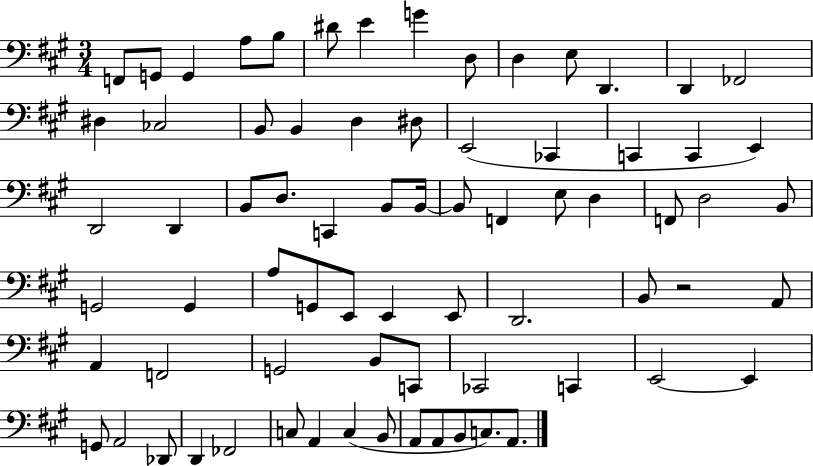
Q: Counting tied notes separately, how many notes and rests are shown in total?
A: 73